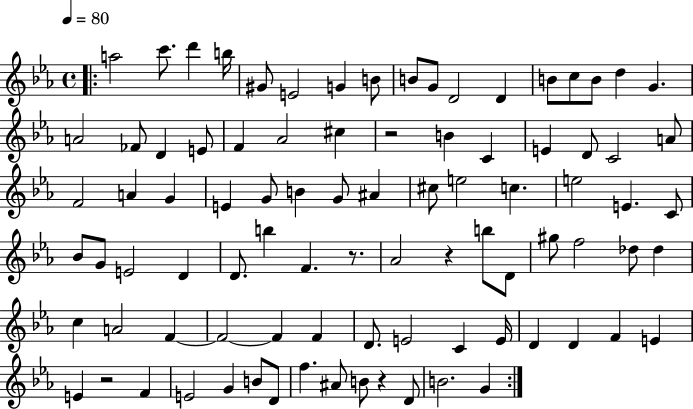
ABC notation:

X:1
T:
M:C
L:1/8
Q:1/4=80
K:Eb
|: =a4 c'3/2 d'2 =b/2 | ^G =E4 =G2 =B | =B G D4 D2 | =B c =B d2 G3 |
=A4 _F D2 =E | F2 A4 ^c2 | z4 =B2 C2 | =E2 D C4 =A |
F4 =A2 G2 | =E2 G =B2 G ^A2 | ^c =e4 =c3 | =e4 =E3 C |
B G =E4 D2 | D3/2 =b2 F3 z3/2 | A4 z2 =b D | ^g f4 _d _d2 |
c2 =A4 F2- | F4- F2 F2 | D3/2 =E4 C2 =E/2 | D2 D2 F2 =E2 |
=E2 z4 F2 | =E4 G2 =B D | f3 ^A =B z2 D | =B6 G2 :|